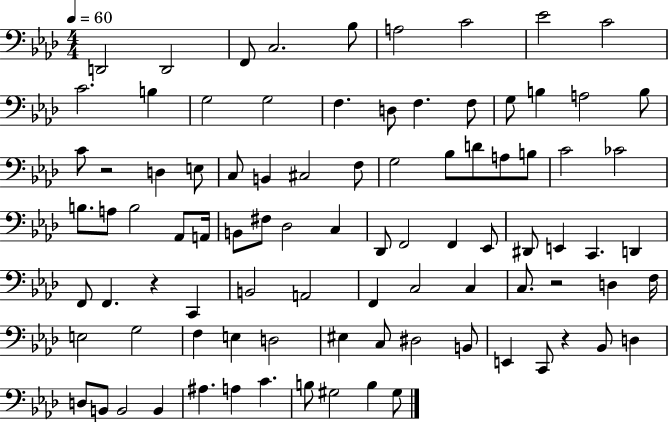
X:1
T:
M:4/4
L:1/8
Q:1/4=60
K:Ab clef=bass
=D,,4 =D,,4 | F,, C,6 B, | =A,4 C4 | E4 C4 |
C6 =B,2 | G,4 G,4 | F,3 =D, F,3 F, | G, =B,2 =A,4 =B, |
C z4 =D,2 =E, | C, =B,,2 ^C,4 F, | G,4 B, =D =A, =B, | C4 _C4 |
=B,3/2 =A, =B,4 _A,, =A,,/2 | =B,, ^F, D,4 C,2 | D,, F,,4 F,,2 E,, | ^D,, =E,,2 C,,3 =D,,2 |
F,, F,,3 z2 C,,2 | =B,,4 =A,,4 | F,,2 C,4 C,2 | C,3/2 z4 =D,2 F,/2 |
=E,4 G,4 | F,2 =E,2 =D,4 | ^E,2 C, ^D,4 =B,, | =E,,2 C,, z2 B,, =D,2 |
=D, =B,, =B,,4 =B,,2 | ^A,3 =A,2 C3 | =B, ^G,4 =B,2 ^G, |]